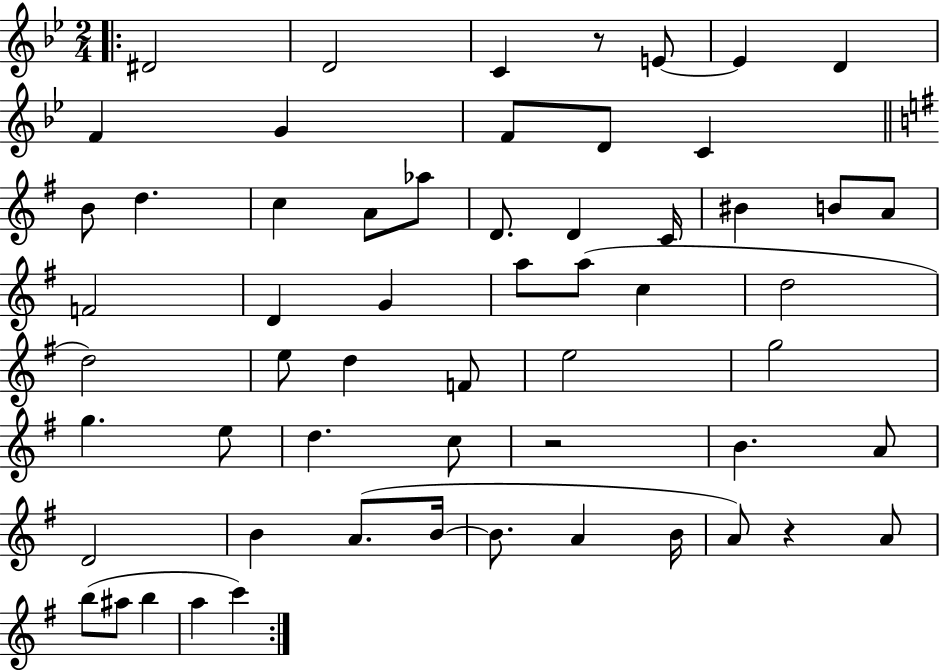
X:1
T:
M:2/4
L:1/8
K:Bb
|: ^D4 | D4 | C2 z =E- | =E2 D2 |
F2 G2 | F D C2 ||
K:G
B d3 | c2 A _a | D3/2 D2 C/2 | ^B2 =B A |
=F4 | D2 G2 | a (a c2 | d4 |
d4) | e d2 =F | e4 | g4 |
g3 e | d3 c | z4 | B3 A |
D4 | B2 (A3/2 B/2- | B3/2 A2 B/2 | A) z2 A |
(b ^a b2 | a2 c'2) :|